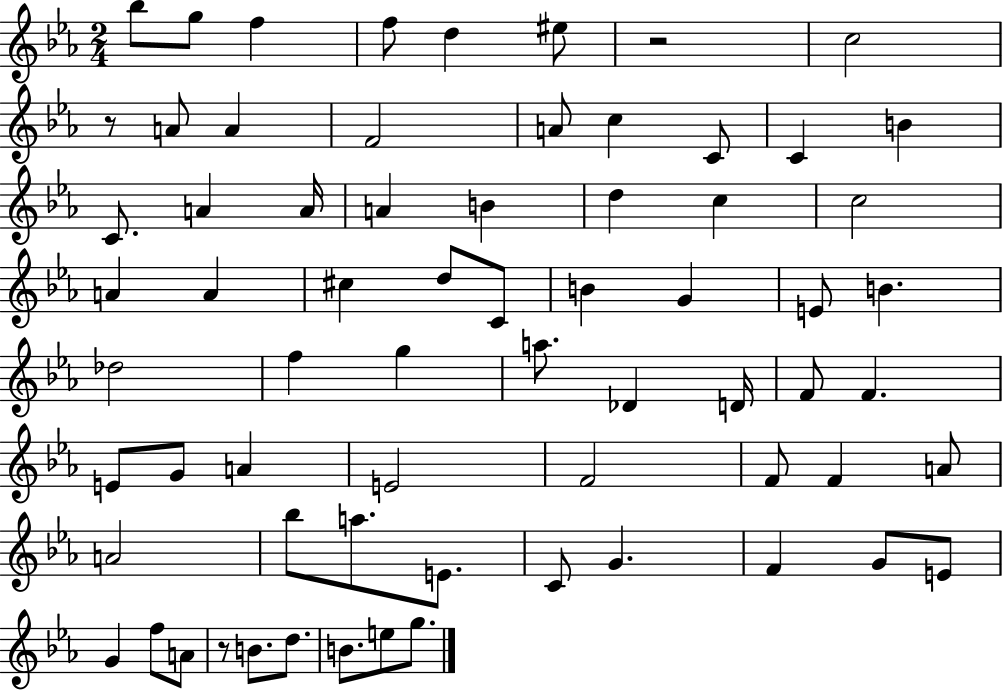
Bb5/e G5/e F5/q F5/e D5/q E#5/e R/h C5/h R/e A4/e A4/q F4/h A4/e C5/q C4/e C4/q B4/q C4/e. A4/q A4/s A4/q B4/q D5/q C5/q C5/h A4/q A4/q C#5/q D5/e C4/e B4/q G4/q E4/e B4/q. Db5/h F5/q G5/q A5/e. Db4/q D4/s F4/e F4/q. E4/e G4/e A4/q E4/h F4/h F4/e F4/q A4/e A4/h Bb5/e A5/e. E4/e. C4/e G4/q. F4/q G4/e E4/e G4/q F5/e A4/e R/e B4/e. D5/e. B4/e. E5/e G5/e.